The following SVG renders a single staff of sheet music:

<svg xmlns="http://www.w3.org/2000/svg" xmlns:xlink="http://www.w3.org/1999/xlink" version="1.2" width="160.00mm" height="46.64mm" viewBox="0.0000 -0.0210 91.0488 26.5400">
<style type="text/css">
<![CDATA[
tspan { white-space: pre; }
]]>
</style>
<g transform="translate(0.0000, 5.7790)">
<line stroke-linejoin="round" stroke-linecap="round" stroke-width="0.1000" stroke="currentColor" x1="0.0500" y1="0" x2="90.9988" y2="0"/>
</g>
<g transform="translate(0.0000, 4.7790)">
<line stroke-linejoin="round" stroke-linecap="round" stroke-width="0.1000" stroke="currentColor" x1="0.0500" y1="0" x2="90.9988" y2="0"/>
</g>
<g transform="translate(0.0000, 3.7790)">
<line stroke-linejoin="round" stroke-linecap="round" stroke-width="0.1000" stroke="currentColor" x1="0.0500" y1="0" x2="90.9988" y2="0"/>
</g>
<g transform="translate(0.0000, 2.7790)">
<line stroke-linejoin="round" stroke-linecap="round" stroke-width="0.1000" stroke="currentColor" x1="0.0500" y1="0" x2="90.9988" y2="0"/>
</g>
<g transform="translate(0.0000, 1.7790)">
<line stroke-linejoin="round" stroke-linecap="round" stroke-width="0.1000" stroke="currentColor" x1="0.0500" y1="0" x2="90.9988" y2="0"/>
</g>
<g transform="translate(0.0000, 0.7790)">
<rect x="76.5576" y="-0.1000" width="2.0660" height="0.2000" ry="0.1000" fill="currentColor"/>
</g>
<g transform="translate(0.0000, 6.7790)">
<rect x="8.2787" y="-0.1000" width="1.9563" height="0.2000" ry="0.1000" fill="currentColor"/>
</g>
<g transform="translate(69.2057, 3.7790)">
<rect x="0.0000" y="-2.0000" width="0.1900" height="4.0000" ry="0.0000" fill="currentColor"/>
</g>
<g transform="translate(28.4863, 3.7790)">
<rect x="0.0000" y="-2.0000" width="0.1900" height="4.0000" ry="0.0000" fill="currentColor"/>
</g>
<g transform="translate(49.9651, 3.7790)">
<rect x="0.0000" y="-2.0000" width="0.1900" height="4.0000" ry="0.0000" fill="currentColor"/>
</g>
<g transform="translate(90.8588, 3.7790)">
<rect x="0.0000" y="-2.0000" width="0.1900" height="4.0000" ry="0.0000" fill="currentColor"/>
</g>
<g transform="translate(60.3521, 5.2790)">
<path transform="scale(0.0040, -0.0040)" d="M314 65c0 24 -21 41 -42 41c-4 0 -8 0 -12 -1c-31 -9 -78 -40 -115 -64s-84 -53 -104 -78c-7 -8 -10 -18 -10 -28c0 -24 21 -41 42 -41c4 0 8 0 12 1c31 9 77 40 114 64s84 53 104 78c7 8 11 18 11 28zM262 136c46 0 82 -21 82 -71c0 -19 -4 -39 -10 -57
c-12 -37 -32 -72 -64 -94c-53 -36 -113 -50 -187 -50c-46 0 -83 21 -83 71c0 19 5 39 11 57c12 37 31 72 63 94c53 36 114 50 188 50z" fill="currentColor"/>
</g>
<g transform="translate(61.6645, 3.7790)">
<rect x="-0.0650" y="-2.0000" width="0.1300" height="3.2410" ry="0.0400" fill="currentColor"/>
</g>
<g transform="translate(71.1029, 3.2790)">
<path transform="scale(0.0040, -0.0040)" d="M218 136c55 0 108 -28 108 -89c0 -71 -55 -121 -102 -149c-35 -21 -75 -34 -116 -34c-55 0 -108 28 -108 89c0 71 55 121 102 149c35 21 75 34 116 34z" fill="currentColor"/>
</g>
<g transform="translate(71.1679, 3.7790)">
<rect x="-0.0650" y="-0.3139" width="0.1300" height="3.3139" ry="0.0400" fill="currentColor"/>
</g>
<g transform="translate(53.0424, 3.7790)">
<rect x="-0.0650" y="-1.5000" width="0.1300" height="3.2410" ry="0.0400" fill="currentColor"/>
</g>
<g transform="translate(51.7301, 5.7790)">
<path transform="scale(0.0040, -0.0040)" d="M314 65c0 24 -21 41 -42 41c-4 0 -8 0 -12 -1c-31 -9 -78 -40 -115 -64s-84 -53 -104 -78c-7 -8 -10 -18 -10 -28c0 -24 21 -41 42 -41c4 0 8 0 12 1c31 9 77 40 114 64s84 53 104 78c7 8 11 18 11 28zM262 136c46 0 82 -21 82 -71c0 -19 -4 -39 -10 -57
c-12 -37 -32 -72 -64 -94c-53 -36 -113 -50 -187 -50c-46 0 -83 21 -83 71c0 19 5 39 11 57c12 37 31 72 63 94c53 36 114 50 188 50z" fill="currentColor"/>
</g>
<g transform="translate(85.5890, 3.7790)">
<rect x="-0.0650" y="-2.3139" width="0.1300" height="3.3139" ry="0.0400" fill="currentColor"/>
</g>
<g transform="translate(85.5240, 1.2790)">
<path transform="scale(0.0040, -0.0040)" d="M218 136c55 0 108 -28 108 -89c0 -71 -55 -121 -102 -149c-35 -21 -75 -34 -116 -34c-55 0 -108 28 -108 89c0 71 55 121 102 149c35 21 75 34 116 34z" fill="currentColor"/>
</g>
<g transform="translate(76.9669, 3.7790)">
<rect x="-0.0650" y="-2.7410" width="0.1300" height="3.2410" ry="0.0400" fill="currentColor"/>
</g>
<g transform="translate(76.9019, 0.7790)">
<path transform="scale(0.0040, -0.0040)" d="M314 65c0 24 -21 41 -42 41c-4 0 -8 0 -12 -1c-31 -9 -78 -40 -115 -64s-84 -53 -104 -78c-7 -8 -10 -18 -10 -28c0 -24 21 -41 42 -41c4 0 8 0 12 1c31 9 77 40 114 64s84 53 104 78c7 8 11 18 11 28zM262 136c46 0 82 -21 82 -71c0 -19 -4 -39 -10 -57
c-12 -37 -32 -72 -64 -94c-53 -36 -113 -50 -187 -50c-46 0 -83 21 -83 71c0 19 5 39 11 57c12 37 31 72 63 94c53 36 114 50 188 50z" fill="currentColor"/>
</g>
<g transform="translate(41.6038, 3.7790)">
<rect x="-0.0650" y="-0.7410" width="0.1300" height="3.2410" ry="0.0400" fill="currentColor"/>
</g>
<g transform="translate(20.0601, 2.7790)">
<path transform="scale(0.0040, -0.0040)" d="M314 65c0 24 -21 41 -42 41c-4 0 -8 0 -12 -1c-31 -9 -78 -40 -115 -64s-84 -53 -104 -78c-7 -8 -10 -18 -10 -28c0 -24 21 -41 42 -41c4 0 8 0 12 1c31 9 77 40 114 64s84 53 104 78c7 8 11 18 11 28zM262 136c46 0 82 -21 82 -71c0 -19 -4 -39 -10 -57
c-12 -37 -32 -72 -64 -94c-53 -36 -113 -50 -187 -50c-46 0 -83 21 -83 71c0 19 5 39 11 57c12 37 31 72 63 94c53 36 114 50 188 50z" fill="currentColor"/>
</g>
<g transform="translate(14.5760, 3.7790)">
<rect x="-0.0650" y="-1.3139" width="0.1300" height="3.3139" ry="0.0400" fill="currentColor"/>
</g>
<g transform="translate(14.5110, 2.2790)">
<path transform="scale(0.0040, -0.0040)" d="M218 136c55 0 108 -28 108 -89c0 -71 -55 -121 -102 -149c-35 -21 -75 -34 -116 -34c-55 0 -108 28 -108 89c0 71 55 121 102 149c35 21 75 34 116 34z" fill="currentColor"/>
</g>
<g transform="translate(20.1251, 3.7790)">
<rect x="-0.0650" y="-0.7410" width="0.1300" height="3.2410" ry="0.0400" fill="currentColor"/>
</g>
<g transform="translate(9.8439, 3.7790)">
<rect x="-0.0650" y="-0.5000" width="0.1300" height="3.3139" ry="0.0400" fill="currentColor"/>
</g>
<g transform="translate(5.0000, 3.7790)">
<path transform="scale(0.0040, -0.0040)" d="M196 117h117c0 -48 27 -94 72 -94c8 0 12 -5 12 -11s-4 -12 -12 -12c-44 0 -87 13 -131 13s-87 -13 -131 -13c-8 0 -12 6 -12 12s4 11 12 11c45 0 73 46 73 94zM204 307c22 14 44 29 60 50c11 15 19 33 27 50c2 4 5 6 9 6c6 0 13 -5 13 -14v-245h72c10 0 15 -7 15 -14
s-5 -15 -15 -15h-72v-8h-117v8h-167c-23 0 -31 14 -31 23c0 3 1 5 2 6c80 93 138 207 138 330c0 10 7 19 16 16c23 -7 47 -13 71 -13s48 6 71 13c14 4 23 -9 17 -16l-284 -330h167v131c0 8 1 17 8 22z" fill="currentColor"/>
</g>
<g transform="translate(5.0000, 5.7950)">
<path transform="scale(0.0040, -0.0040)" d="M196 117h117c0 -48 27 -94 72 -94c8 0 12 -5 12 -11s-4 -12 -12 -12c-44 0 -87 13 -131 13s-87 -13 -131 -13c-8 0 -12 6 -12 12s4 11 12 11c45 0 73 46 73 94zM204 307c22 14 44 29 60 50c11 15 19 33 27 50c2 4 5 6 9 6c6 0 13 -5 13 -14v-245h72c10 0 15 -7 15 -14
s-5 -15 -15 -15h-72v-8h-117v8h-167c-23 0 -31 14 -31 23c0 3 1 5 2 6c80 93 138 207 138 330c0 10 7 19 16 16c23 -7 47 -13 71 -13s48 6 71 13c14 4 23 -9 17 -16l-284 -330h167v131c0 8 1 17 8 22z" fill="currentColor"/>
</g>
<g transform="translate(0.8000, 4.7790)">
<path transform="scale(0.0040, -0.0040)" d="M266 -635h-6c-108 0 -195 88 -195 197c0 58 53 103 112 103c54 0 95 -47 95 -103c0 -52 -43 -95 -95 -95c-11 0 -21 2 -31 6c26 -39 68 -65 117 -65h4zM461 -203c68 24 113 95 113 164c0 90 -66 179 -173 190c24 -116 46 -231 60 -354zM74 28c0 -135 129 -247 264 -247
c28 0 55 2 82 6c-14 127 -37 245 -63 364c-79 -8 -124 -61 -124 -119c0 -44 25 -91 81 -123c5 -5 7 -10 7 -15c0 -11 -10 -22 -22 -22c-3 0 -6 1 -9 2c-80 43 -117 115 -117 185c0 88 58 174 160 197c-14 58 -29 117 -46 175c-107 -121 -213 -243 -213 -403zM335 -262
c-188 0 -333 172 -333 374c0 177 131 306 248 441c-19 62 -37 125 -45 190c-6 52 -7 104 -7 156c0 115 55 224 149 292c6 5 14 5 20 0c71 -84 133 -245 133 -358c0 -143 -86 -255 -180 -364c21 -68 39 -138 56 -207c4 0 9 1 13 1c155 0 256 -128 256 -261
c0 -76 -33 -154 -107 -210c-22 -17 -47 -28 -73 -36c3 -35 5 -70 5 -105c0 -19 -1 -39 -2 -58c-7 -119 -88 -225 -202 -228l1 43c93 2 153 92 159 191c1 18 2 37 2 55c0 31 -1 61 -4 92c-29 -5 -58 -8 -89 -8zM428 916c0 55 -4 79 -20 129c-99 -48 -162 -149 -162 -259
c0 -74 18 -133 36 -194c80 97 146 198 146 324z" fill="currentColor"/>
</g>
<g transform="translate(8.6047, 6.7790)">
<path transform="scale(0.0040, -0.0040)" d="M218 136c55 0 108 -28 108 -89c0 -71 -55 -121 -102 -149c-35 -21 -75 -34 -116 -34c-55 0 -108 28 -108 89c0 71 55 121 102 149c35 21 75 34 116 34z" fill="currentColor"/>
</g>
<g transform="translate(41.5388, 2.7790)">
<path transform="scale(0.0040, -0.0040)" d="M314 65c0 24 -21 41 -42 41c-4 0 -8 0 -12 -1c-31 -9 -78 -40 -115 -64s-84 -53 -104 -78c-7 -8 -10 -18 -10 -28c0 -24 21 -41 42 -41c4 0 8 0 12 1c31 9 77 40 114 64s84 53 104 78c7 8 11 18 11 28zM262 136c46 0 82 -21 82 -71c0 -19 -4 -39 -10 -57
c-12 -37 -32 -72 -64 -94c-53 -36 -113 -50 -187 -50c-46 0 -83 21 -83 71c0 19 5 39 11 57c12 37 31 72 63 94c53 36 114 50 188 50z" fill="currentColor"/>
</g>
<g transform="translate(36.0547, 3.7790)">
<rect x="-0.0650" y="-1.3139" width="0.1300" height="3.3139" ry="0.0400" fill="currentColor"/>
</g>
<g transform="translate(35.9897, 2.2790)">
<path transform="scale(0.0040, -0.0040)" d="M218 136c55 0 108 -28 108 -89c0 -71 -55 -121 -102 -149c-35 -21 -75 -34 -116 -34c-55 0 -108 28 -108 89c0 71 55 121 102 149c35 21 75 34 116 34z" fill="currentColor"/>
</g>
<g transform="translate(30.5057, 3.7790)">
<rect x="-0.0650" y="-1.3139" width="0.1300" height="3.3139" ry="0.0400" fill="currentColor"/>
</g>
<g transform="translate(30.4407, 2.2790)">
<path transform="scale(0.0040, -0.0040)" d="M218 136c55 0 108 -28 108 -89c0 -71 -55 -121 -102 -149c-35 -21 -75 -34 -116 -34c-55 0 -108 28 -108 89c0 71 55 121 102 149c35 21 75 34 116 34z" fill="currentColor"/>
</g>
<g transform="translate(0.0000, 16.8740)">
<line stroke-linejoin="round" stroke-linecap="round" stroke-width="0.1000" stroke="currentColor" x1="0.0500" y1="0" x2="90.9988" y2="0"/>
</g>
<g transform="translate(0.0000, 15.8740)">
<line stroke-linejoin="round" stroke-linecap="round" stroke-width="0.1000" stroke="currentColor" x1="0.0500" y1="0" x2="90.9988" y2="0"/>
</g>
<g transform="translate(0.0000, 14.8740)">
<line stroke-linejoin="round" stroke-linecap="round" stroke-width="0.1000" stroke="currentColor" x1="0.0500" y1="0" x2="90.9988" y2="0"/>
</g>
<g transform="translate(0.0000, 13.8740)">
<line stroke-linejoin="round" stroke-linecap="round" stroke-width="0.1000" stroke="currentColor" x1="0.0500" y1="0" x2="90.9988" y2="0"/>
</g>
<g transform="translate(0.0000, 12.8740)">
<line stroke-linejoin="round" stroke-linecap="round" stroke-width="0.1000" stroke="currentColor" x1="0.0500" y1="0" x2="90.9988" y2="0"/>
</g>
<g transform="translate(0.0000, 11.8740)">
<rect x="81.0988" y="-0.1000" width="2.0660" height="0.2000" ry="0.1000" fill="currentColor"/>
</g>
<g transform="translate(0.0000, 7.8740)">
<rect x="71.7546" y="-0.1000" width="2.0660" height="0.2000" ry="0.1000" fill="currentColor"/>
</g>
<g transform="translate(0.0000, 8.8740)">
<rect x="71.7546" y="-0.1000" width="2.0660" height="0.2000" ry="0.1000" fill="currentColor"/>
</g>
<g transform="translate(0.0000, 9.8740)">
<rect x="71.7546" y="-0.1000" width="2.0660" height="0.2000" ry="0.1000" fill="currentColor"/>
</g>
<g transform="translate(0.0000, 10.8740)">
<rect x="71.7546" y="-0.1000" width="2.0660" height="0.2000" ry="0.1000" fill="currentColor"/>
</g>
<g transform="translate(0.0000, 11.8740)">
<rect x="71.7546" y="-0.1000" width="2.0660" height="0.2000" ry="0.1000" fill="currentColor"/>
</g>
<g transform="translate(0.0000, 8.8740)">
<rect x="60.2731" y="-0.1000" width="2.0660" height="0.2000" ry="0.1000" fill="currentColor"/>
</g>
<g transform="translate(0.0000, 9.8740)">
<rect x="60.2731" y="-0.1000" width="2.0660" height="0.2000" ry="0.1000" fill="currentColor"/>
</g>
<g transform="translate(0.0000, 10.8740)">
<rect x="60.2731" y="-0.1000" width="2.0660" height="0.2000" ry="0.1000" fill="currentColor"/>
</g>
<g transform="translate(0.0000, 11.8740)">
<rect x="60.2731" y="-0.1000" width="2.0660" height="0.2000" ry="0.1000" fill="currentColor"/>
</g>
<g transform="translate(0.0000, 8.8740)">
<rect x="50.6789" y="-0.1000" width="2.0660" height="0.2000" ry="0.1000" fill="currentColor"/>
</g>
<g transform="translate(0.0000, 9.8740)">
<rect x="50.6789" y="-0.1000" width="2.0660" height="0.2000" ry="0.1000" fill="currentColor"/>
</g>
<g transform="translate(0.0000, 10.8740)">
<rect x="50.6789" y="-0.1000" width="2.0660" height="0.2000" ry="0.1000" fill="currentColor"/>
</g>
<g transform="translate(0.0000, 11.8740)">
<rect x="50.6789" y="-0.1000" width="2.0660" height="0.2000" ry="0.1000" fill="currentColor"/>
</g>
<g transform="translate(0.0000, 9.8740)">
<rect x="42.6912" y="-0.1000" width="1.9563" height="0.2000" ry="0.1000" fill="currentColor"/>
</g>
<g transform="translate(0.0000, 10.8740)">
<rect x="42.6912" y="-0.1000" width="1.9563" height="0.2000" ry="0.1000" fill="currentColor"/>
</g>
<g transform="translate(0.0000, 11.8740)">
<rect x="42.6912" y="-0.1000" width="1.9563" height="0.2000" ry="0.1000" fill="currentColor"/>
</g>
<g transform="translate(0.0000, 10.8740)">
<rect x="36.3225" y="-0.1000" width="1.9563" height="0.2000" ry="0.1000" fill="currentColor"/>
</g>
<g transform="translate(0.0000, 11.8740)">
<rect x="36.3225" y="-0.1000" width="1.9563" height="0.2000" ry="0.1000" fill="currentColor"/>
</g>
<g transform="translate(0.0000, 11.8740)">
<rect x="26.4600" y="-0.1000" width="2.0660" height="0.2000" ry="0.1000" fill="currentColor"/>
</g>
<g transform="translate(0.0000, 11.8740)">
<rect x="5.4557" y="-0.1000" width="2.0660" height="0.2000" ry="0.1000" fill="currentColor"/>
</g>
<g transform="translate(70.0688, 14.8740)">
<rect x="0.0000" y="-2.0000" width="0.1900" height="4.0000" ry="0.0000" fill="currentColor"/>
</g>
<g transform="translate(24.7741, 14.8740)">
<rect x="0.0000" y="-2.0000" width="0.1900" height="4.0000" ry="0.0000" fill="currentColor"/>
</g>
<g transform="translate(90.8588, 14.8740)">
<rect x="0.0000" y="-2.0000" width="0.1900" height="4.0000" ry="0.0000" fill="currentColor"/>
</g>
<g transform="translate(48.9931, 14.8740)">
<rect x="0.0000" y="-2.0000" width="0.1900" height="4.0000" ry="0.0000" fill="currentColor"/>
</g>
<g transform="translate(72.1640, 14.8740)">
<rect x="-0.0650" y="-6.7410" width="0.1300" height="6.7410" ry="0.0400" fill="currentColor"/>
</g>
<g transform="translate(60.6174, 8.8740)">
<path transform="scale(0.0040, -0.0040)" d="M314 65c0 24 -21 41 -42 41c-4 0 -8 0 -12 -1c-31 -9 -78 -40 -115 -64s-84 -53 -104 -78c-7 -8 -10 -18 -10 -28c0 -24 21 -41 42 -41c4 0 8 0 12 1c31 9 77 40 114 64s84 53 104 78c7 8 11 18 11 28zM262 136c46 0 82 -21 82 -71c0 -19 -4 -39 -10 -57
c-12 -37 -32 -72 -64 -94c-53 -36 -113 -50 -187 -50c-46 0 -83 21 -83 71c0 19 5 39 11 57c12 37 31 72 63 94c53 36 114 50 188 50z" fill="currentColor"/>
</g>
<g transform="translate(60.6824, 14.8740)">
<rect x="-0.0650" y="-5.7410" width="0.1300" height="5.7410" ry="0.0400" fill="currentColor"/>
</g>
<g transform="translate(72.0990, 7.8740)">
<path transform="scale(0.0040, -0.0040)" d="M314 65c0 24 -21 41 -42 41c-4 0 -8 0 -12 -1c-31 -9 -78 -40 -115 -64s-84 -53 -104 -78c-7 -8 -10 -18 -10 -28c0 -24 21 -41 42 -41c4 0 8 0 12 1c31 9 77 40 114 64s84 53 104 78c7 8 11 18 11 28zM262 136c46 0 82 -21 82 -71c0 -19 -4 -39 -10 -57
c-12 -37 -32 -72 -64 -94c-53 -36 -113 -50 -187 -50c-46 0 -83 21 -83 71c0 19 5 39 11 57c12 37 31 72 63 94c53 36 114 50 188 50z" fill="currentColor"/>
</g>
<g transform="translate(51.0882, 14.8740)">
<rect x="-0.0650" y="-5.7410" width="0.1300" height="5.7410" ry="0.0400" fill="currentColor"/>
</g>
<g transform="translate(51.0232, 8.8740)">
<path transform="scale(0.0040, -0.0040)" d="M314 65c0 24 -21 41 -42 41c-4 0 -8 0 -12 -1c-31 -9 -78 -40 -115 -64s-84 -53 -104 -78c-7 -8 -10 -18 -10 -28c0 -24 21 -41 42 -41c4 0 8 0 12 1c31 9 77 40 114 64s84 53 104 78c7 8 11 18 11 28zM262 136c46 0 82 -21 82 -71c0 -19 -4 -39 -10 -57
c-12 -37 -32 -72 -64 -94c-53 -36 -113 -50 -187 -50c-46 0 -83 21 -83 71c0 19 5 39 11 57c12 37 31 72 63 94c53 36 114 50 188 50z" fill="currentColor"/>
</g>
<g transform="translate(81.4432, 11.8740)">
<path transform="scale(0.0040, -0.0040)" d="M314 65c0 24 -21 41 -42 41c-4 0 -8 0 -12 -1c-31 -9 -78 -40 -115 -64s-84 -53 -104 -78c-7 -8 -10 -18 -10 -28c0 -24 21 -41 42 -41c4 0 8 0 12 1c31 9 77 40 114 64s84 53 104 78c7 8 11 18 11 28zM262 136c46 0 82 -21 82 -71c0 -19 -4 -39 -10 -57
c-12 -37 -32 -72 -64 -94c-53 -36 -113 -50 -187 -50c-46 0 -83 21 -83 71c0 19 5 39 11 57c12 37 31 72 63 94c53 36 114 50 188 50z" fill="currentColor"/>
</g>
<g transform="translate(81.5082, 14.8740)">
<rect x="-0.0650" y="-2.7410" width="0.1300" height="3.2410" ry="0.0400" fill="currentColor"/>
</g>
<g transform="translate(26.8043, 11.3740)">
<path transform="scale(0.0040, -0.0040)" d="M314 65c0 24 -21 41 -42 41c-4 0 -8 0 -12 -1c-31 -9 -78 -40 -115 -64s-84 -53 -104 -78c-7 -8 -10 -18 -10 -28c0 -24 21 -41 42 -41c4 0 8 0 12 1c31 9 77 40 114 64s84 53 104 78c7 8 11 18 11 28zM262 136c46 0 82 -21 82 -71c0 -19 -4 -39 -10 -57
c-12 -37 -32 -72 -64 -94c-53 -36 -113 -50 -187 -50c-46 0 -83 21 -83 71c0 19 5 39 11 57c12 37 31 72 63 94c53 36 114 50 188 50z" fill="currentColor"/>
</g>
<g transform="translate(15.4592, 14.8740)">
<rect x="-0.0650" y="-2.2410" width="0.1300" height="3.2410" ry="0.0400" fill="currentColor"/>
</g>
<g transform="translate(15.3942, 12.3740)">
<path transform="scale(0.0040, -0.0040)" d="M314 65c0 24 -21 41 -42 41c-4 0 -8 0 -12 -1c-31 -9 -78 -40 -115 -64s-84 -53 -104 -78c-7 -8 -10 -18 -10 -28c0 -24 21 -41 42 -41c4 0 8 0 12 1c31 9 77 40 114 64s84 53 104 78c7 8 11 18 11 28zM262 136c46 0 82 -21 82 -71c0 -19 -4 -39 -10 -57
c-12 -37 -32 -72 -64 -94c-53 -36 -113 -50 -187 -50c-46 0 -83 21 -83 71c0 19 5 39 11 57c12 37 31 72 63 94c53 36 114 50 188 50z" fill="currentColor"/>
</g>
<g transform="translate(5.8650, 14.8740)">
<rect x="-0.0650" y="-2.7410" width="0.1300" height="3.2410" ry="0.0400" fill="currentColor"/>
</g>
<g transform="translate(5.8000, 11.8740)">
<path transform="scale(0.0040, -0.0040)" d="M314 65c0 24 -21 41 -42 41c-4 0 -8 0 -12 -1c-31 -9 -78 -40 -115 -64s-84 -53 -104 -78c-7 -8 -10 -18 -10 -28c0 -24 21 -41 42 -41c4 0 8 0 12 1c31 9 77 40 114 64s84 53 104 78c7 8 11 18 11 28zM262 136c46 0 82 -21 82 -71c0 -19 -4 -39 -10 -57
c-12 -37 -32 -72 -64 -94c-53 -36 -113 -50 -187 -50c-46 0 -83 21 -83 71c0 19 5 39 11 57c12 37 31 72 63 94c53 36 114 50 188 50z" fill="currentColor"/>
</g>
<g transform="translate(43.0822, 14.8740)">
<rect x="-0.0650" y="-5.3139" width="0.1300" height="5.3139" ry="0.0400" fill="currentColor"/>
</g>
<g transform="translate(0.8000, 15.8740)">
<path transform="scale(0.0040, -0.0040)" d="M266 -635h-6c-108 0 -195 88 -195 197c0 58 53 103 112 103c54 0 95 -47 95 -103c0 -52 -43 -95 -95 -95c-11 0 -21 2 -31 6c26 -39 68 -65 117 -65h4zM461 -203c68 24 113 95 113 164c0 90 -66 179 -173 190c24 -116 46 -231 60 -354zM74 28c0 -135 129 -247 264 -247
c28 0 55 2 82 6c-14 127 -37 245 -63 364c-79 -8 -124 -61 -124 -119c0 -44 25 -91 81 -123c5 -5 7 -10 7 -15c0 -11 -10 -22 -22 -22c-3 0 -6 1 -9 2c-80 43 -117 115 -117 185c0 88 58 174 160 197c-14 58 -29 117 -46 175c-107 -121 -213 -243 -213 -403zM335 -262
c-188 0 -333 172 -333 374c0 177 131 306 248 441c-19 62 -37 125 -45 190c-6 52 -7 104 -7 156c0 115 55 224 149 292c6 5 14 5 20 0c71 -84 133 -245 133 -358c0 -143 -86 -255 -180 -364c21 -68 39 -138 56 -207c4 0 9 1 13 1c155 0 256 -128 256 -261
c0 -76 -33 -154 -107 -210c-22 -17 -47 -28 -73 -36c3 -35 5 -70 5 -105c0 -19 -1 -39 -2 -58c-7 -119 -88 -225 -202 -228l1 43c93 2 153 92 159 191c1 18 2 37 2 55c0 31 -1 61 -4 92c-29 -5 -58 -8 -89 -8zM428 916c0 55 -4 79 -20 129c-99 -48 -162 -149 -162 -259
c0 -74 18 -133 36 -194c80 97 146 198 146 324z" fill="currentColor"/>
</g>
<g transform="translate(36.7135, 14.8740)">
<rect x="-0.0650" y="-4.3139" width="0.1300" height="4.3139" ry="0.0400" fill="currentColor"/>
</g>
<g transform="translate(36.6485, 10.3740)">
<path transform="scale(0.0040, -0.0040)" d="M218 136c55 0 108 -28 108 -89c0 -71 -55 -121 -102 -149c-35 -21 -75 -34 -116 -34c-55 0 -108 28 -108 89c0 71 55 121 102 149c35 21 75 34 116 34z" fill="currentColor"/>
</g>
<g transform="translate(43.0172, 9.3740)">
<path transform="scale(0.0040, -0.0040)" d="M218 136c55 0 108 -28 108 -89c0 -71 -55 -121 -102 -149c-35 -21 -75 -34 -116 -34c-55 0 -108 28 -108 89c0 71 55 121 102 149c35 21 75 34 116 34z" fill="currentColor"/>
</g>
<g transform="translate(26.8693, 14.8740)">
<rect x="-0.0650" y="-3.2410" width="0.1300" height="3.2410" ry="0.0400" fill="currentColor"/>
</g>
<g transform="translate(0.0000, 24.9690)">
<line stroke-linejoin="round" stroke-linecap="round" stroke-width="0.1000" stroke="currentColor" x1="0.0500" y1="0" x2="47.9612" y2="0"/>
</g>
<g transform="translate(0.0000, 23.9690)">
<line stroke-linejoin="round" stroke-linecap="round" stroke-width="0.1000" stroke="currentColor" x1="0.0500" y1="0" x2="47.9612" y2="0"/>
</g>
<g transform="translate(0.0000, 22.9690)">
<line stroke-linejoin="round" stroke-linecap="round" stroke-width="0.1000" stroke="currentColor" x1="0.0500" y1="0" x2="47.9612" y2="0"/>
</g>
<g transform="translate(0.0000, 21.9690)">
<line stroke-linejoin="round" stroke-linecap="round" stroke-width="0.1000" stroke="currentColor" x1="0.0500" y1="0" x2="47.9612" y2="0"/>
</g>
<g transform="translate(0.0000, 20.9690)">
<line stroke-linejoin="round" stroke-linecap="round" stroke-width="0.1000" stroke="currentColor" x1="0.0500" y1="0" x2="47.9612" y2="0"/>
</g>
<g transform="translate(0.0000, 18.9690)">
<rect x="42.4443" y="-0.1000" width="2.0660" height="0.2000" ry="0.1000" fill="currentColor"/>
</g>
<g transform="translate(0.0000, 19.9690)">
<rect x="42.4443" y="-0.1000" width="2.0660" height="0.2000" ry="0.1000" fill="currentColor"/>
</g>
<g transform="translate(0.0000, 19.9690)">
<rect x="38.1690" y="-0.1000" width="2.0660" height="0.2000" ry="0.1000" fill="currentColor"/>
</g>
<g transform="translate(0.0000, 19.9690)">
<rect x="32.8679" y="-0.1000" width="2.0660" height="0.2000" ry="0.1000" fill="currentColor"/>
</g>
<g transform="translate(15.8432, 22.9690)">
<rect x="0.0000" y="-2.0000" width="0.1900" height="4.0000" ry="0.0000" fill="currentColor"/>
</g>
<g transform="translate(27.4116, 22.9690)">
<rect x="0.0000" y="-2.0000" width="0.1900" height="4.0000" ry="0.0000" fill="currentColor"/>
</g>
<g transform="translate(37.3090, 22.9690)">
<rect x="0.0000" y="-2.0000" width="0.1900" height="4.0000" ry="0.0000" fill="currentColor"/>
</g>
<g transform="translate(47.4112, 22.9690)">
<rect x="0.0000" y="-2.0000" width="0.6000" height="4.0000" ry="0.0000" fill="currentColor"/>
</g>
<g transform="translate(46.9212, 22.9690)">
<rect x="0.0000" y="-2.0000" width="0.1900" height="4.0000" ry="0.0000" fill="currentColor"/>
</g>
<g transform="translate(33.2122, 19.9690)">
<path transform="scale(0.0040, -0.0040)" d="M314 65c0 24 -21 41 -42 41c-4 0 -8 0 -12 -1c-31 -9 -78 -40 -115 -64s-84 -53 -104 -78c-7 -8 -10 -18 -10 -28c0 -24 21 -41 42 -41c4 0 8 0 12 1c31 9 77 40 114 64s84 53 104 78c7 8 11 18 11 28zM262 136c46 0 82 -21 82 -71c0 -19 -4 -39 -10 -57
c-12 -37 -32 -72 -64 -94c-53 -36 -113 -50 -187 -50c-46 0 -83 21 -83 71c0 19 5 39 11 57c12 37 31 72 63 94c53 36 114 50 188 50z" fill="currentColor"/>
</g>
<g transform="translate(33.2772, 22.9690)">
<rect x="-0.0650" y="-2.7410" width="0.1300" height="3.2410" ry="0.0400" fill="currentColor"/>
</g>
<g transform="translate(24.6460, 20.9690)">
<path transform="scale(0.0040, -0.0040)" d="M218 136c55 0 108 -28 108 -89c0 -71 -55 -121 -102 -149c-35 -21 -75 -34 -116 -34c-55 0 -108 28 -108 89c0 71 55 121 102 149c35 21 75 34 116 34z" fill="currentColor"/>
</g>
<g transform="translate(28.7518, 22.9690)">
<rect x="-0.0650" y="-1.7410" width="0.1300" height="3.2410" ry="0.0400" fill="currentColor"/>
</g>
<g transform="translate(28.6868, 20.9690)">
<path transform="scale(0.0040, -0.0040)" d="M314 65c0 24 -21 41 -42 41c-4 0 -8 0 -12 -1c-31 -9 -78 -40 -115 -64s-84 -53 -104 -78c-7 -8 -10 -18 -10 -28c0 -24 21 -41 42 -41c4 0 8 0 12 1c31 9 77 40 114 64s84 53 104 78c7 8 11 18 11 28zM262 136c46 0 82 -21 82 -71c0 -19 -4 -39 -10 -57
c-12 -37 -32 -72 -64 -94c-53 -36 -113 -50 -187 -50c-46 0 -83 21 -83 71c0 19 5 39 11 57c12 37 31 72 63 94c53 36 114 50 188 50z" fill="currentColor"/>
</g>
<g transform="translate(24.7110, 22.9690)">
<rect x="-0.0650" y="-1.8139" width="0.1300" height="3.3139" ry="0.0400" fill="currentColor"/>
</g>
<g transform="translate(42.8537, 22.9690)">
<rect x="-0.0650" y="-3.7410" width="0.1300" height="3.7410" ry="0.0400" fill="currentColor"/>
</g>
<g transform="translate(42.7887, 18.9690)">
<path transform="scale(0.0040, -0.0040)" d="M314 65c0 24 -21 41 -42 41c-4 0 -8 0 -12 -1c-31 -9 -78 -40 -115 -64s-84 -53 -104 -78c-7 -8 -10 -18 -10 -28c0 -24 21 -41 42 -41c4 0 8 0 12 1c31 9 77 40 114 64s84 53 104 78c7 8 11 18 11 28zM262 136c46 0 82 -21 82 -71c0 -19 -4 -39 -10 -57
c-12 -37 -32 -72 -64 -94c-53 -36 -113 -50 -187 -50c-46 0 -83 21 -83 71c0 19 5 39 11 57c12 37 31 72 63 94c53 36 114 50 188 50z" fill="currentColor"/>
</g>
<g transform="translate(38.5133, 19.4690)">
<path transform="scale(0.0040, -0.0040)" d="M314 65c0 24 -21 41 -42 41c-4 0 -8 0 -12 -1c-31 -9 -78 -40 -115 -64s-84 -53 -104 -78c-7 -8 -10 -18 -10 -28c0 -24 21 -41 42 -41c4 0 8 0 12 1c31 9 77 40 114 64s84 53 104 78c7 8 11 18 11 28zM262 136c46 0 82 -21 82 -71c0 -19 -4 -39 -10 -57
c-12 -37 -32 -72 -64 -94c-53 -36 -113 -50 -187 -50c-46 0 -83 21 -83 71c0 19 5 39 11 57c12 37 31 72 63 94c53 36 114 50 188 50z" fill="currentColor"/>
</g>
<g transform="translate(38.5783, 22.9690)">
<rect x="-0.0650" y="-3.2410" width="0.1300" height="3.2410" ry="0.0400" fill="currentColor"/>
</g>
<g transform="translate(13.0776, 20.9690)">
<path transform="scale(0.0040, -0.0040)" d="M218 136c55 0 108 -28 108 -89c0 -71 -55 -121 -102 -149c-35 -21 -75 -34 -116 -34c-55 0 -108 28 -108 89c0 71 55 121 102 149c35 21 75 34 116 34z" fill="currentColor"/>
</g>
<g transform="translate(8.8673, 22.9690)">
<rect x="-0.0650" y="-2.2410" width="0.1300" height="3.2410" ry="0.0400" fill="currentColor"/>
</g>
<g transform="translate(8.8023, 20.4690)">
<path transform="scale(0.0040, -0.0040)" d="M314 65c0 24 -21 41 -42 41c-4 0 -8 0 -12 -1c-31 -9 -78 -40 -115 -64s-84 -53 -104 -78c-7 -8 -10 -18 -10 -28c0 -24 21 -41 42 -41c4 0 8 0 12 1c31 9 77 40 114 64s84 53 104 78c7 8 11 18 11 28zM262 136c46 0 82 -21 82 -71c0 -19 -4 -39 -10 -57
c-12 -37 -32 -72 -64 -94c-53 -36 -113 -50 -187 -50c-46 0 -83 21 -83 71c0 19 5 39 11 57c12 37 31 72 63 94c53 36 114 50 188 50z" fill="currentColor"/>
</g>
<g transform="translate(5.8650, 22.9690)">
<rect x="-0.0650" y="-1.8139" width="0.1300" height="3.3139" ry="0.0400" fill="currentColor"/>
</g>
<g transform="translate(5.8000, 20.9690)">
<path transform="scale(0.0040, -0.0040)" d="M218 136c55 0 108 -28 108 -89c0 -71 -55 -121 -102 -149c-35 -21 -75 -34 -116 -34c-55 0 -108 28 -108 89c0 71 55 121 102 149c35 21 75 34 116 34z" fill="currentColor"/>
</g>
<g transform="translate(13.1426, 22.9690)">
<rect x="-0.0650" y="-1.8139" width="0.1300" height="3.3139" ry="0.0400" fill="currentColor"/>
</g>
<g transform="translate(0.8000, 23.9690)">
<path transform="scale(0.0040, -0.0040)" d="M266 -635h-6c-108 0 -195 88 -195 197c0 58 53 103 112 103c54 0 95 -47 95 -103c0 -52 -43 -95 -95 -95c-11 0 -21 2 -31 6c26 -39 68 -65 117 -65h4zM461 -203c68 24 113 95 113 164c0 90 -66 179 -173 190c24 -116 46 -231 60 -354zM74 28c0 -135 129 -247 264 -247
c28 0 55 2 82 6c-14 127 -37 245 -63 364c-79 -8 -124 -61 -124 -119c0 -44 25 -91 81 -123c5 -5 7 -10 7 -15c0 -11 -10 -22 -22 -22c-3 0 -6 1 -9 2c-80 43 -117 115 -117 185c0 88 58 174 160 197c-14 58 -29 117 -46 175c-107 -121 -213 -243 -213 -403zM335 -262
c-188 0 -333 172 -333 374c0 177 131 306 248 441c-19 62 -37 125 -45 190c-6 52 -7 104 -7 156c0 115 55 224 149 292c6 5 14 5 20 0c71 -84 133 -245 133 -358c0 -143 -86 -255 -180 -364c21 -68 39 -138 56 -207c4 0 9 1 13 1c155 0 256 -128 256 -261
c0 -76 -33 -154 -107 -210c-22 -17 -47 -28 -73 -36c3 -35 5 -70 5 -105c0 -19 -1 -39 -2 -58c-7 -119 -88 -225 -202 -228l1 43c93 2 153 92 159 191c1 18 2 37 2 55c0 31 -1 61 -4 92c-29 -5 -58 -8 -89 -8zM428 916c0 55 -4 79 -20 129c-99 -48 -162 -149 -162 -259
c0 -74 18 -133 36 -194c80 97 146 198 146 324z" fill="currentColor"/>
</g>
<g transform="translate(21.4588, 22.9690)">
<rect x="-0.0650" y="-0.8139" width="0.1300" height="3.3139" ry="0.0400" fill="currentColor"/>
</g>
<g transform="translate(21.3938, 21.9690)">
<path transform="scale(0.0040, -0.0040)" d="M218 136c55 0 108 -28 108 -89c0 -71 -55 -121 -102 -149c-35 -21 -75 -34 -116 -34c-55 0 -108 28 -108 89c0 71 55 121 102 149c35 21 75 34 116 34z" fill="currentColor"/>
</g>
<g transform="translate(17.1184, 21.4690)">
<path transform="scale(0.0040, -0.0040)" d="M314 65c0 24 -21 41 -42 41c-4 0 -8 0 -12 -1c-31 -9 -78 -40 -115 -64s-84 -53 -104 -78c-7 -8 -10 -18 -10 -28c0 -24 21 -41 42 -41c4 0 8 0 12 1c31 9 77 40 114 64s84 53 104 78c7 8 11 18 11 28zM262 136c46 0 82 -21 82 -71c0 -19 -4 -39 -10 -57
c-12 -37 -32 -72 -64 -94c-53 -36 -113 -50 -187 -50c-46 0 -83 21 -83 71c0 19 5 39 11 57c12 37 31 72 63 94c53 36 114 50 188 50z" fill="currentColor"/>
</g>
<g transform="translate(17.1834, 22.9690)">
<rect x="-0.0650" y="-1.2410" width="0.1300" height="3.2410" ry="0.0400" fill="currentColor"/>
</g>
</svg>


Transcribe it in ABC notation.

X:1
T:
M:4/4
L:1/8
K:C
C2 e2 d4 | e2 e2 d4 | E4 F4 | c2 a4 g2 |
a4 g4 | b4 d'2 f'2 | g'4 g'4 | b'4 a4 |
f2 g4 f2 | e4 d2 f2 | f4 a4 | b4 c'4 |]